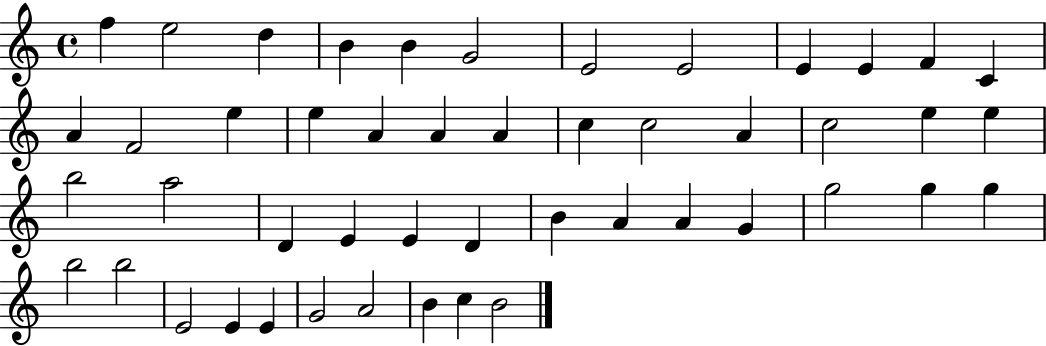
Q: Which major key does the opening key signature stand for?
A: C major